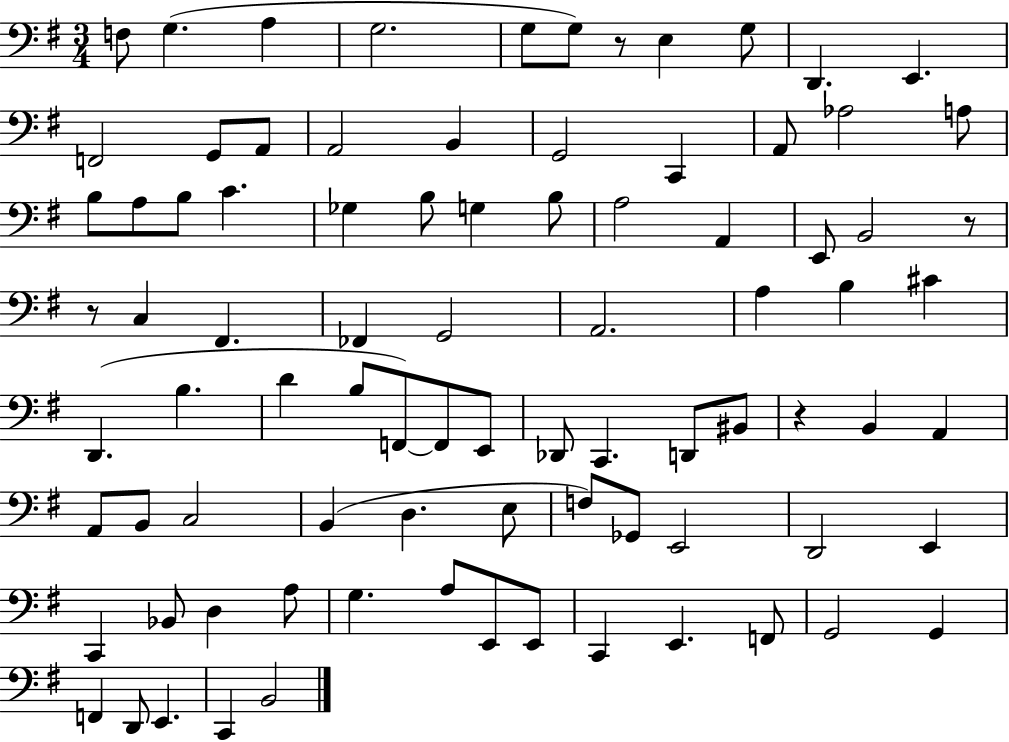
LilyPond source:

{
  \clef bass
  \numericTimeSignature
  \time 3/4
  \key g \major
  f8 g4.( a4 | g2. | g8 g8) r8 e4 g8 | d,4. e,4. | \break f,2 g,8 a,8 | a,2 b,4 | g,2 c,4 | a,8 aes2 a8 | \break b8 a8 b8 c'4. | ges4 b8 g4 b8 | a2 a,4 | e,8 b,2 r8 | \break r8 c4 fis,4. | fes,4 g,2 | a,2. | a4 b4 cis'4 | \break d,4.( b4. | d'4 b8 f,8~) f,8 e,8 | des,8 c,4. d,8 bis,8 | r4 b,4 a,4 | \break a,8 b,8 c2 | b,4( d4. e8 | f8) ges,8 e,2 | d,2 e,4 | \break c,4 bes,8 d4 a8 | g4. a8 e,8 e,8 | c,4 e,4. f,8 | g,2 g,4 | \break f,4 d,8 e,4. | c,4 b,2 | \bar "|."
}